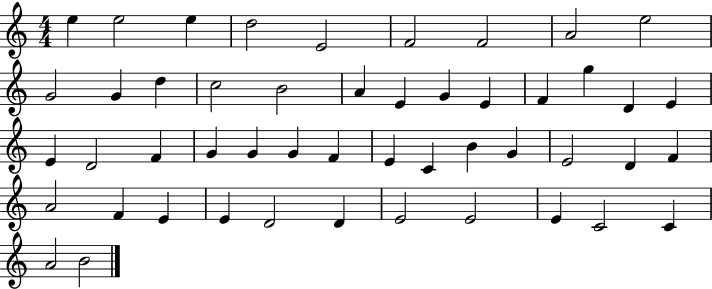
{
  \clef treble
  \numericTimeSignature
  \time 4/4
  \key c \major
  e''4 e''2 e''4 | d''2 e'2 | f'2 f'2 | a'2 e''2 | \break g'2 g'4 d''4 | c''2 b'2 | a'4 e'4 g'4 e'4 | f'4 g''4 d'4 e'4 | \break e'4 d'2 f'4 | g'4 g'4 g'4 f'4 | e'4 c'4 b'4 g'4 | e'2 d'4 f'4 | \break a'2 f'4 e'4 | e'4 d'2 d'4 | e'2 e'2 | e'4 c'2 c'4 | \break a'2 b'2 | \bar "|."
}